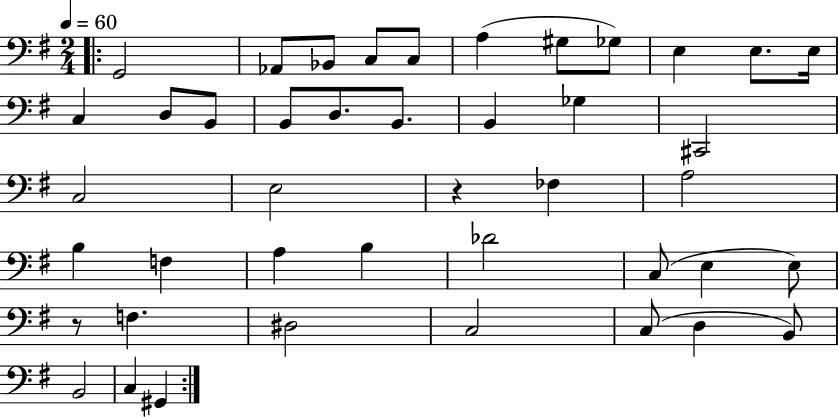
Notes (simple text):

G2/h Ab2/e Bb2/e C3/e C3/e A3/q G#3/e Gb3/e E3/q E3/e. E3/s C3/q D3/e B2/e B2/e D3/e. B2/e. B2/q Gb3/q C#2/h C3/h E3/h R/q Fb3/q A3/h B3/q F3/q A3/q B3/q Db4/h C3/e E3/q E3/e R/e F3/q. D#3/h C3/h C3/e D3/q B2/e B2/h C3/q G#2/q